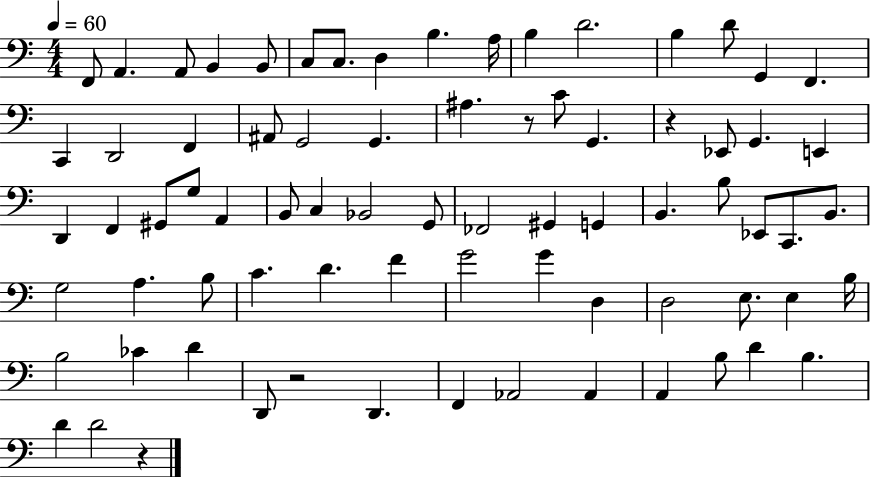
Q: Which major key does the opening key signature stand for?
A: C major